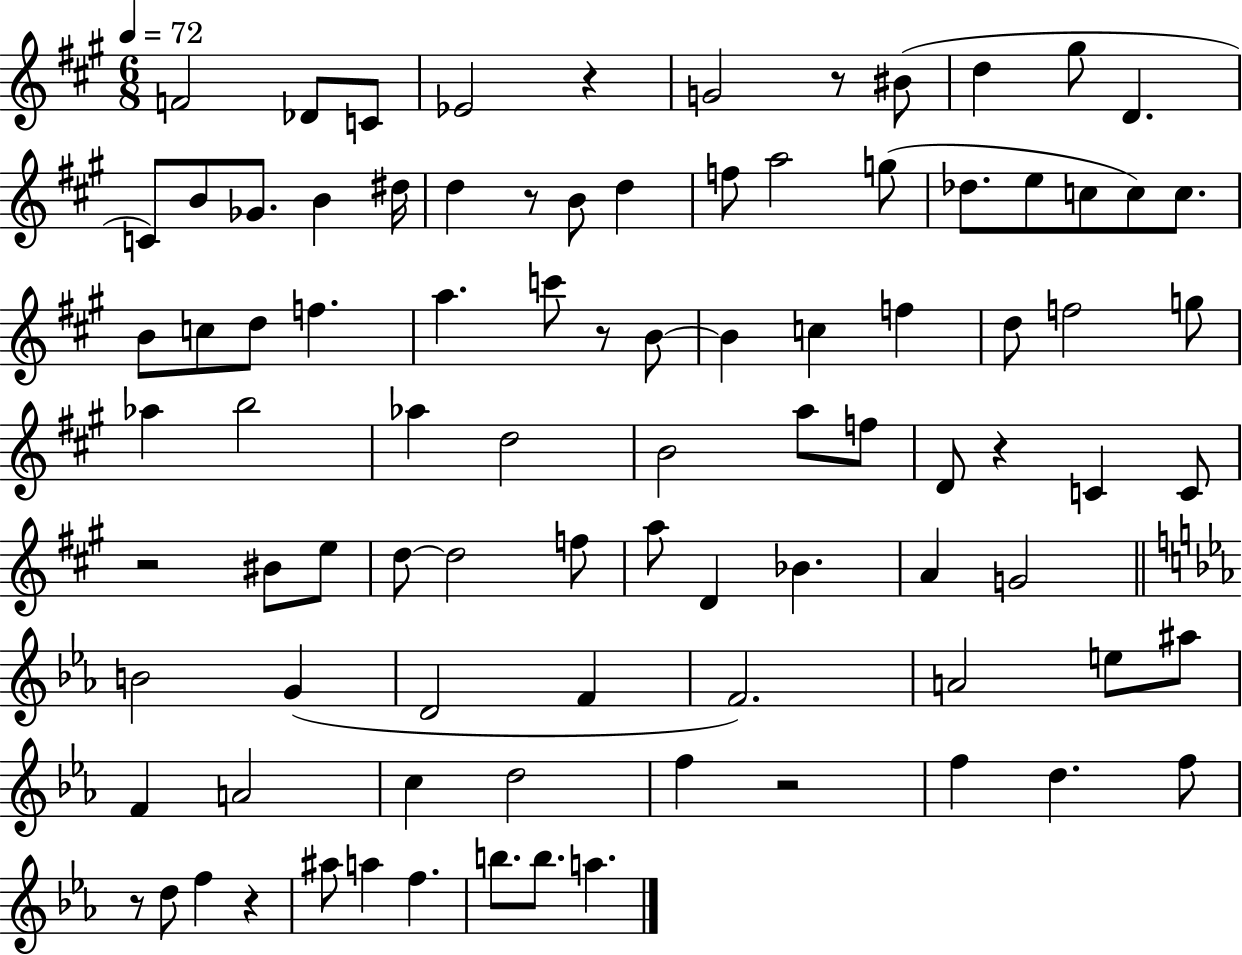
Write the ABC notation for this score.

X:1
T:
M:6/8
L:1/8
Q:1/4=72
K:A
=F4 _D =C | _E4 z2 | =G4 z (^B | d2 g D3 |
=C) B _G3/2 B2 ^d/2 | d2 z B d2 | =f a4 (=g | _d3/2 e =c =c) =c3/2 |
B =c d =f3 | a3 =c' z B- | B2 =c2 =f2 | d =f4 =g |
_a2 b4 | _a2 d4 | B4 a =f | D z2 =C2 =C |
z4 ^B e | d- d4 =f | a D2 _B3 | A2 =G4 ||
K:Eb
=B4 (G2 | D4 F2 | F6) | =A4 =e ^a |
F2 =A4 | c2 d4 | f2 z4 | f2 d3 f |
z d f2 z2 | ^a =a2 f3 | =b3/2 =b3/2 =a3 |]